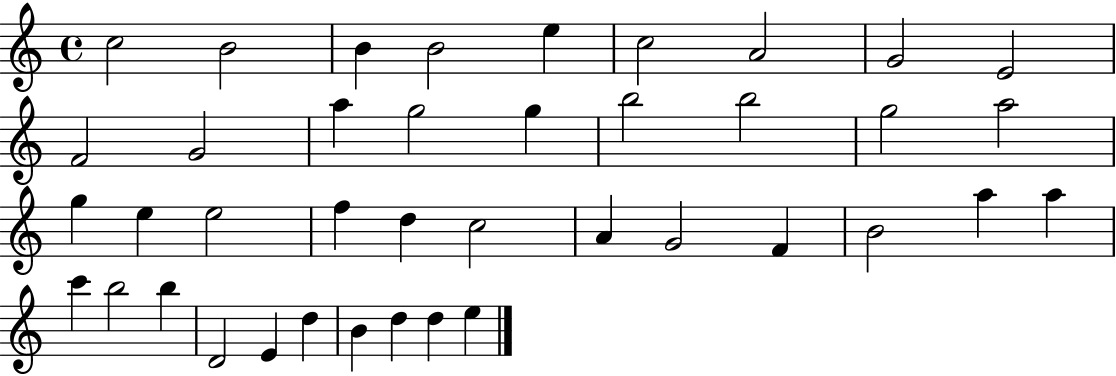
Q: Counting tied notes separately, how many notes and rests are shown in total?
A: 40